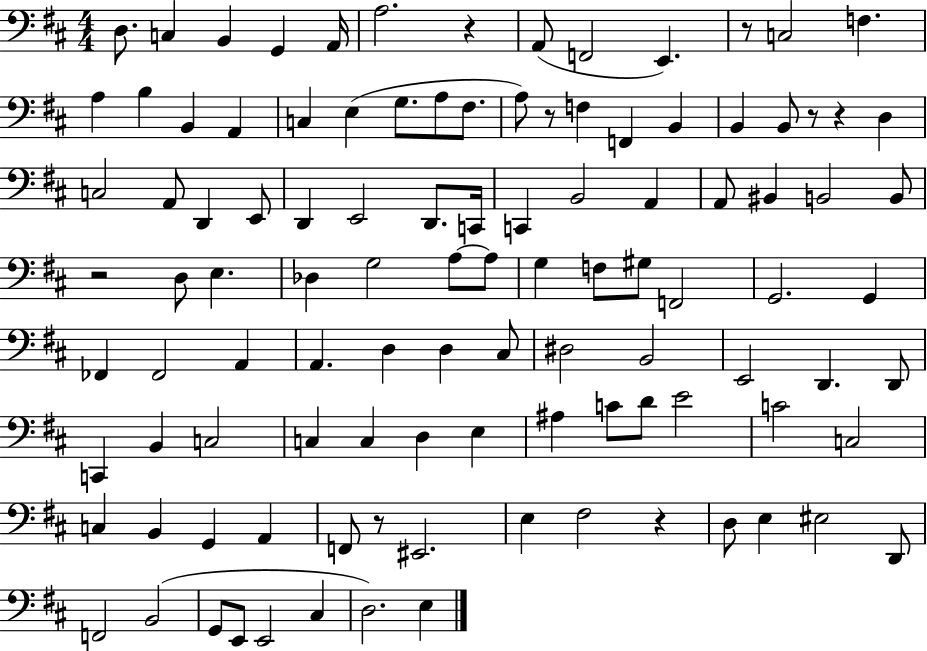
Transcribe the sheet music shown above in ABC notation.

X:1
T:
M:4/4
L:1/8
K:D clef=bass
D,3/2 =C,2 B,,2 G,,2 A,,/2 | A,6 z2 | (A,, =F,,4 E,,3) | z =C,4 =F,3 |
A,2 B,2 B,,2 A,,2 | =C,2 (E,2 G,3/2 A, F,3/2 | A,) z =F,2 =F,,2 B,,2 | B,,2 B,, z z2 D,2 |
=C,4 A,, D,,2 E,, | D,,2 E,,4 D,,3/2 =C,,/2 | =C,,2 B,,4 A,,2 | A,, ^B,,2 =B,,4 =B,, |
z4 D, E,3 | _D,2 G,4 A,- A, | G,2 =F, ^G, =F,,4 | G,,6 G,,2 |
_F,,2 _F,,4 A,,2 | A,,3 D,2 D,2 C, | ^D,4 B,,4 | E,,4 D,,3 D,, |
=C,,2 B,,2 =C,4 | =C,2 =C,2 D,2 E,2 | ^A,2 =C D E4 | =C4 =C,4 |
=C,2 B,,2 G,,2 A,,2 | =F,, z ^E,,6 | E,2 F,4 z2 | D, E,2 ^E,4 D,, |
=F,,4 (B,,4 | G,, E,, E,,4 C,2 | D,6) E,2 |]